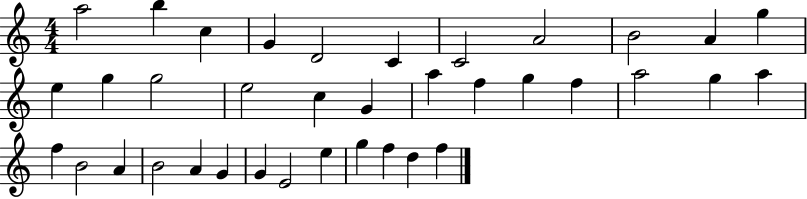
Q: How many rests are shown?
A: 0